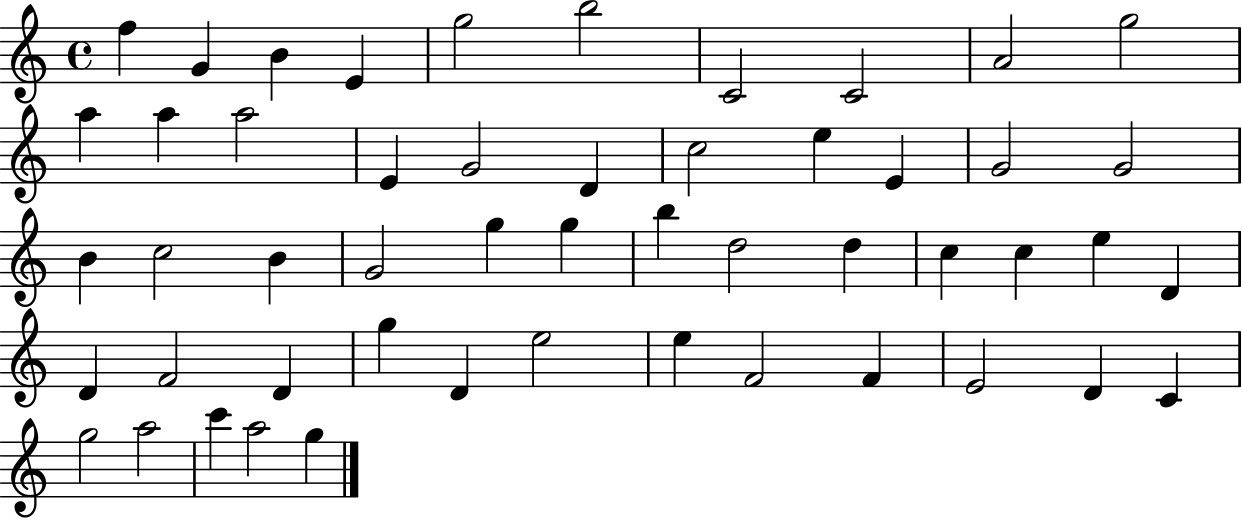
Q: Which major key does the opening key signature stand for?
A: C major